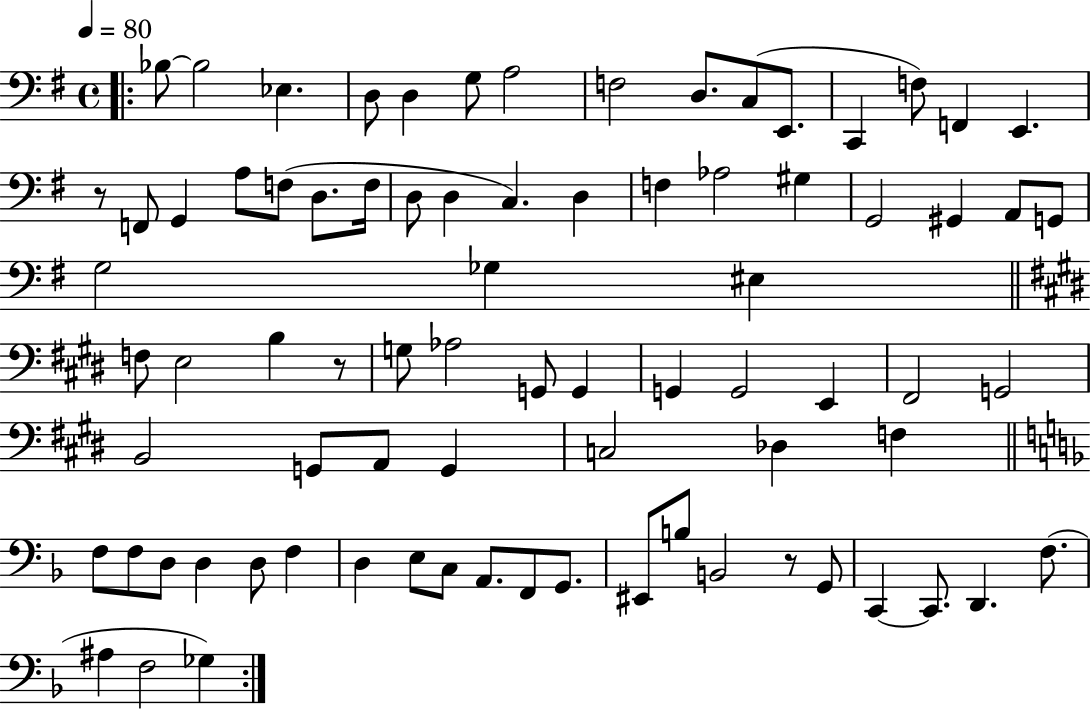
X:1
T:
M:C
L:1/8
Q:1/4=80
K:G clef=bass
|: _B,- _B,4 _E,3 | D, D,2 G, A,4 | =F,4 D,3/2 (C, E,,3/2 | C,,2 =F,) =F,,2 E,,3 |
z =F,, G,,2 A, (=F, D,3/2 =F,/2 | D, D,2 C,3) D,2 | =F,2 _A,4 ^G,2 | G,,4 ^G,,2 A,, =G,, |
G,4 _G,2 ^E,2 ||
K:E clef=bass
=F, E,4 B,2 z | =G, _A,4 =G,, =G,,2 | =G,,2 =G,,4 E,,2 | F,,4 =G,,4 |
B,,4 =G,, A,, =G,,2 | =C,4 _D,2 =F,2 ||
K:F clef=bass
F, F, D, D,2 D, F,2 | D,2 E, C, A,,3/2 F,, G,,3/2 | ^E,, =B, =B,,4 z G,, | C,,2- C,,3/2 D,,3 (F,3/2 |
^A,2 F,4 _G,2) :|